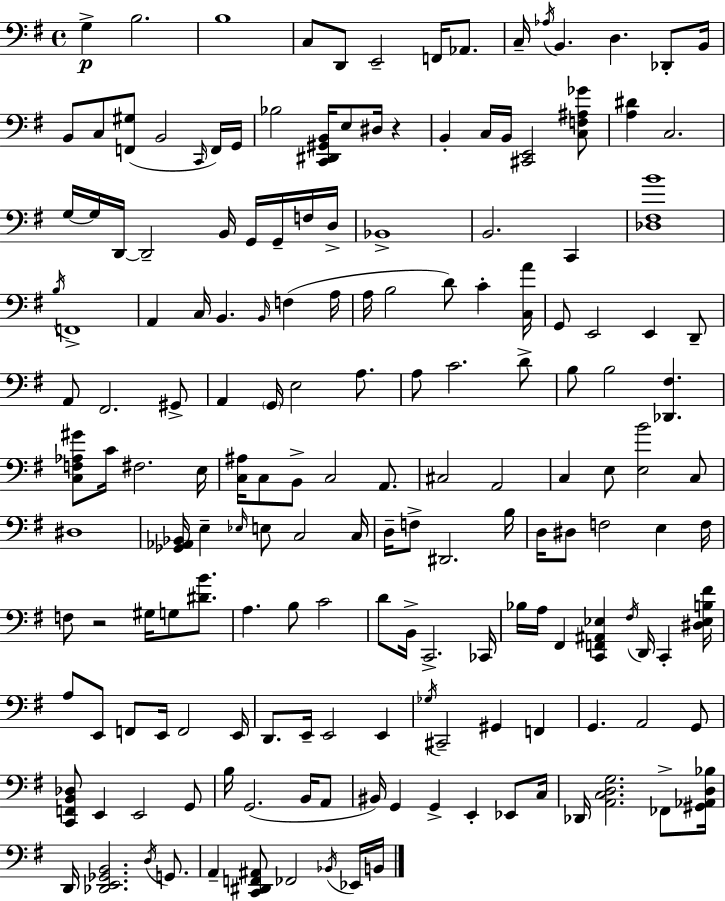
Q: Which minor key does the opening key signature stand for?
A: E minor